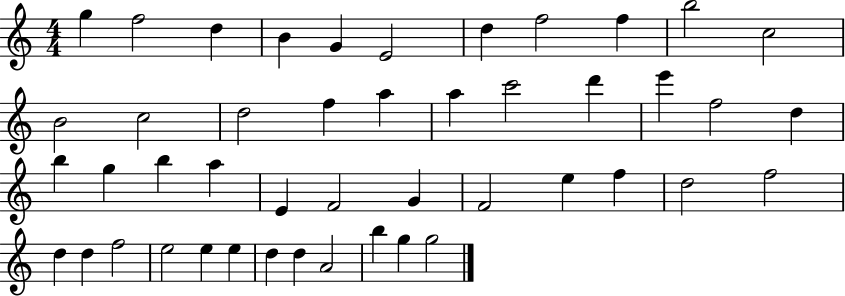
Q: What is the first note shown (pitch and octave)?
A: G5